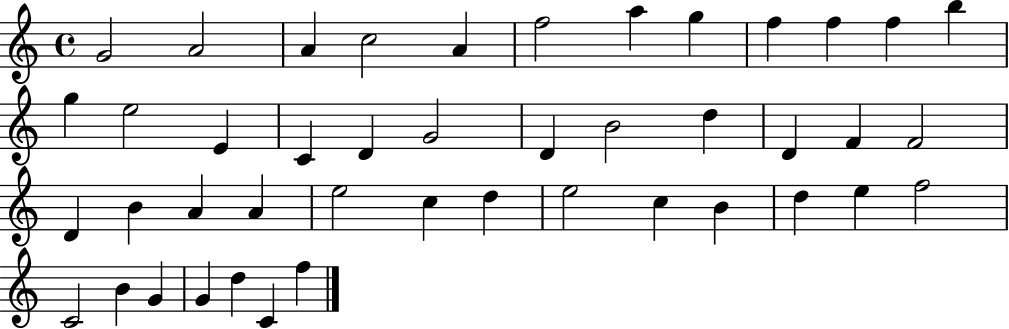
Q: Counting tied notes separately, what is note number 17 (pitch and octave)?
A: D4